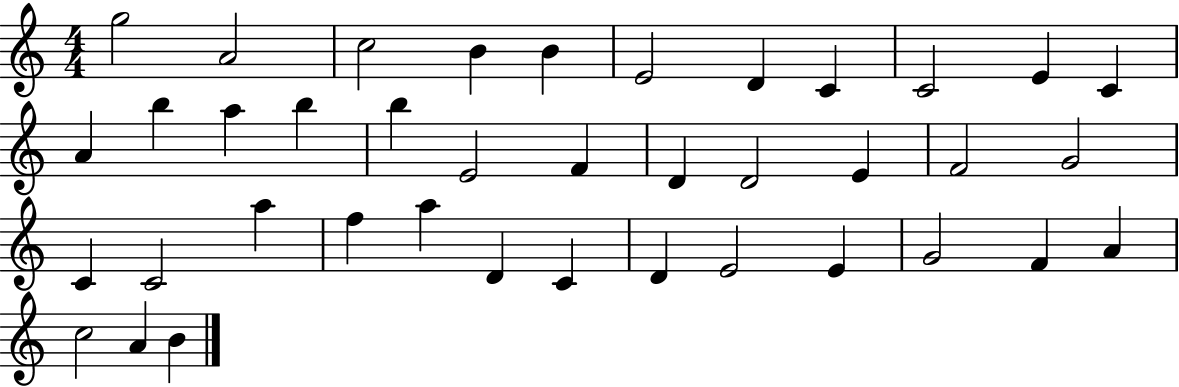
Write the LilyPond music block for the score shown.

{
  \clef treble
  \numericTimeSignature
  \time 4/4
  \key c \major
  g''2 a'2 | c''2 b'4 b'4 | e'2 d'4 c'4 | c'2 e'4 c'4 | \break a'4 b''4 a''4 b''4 | b''4 e'2 f'4 | d'4 d'2 e'4 | f'2 g'2 | \break c'4 c'2 a''4 | f''4 a''4 d'4 c'4 | d'4 e'2 e'4 | g'2 f'4 a'4 | \break c''2 a'4 b'4 | \bar "|."
}